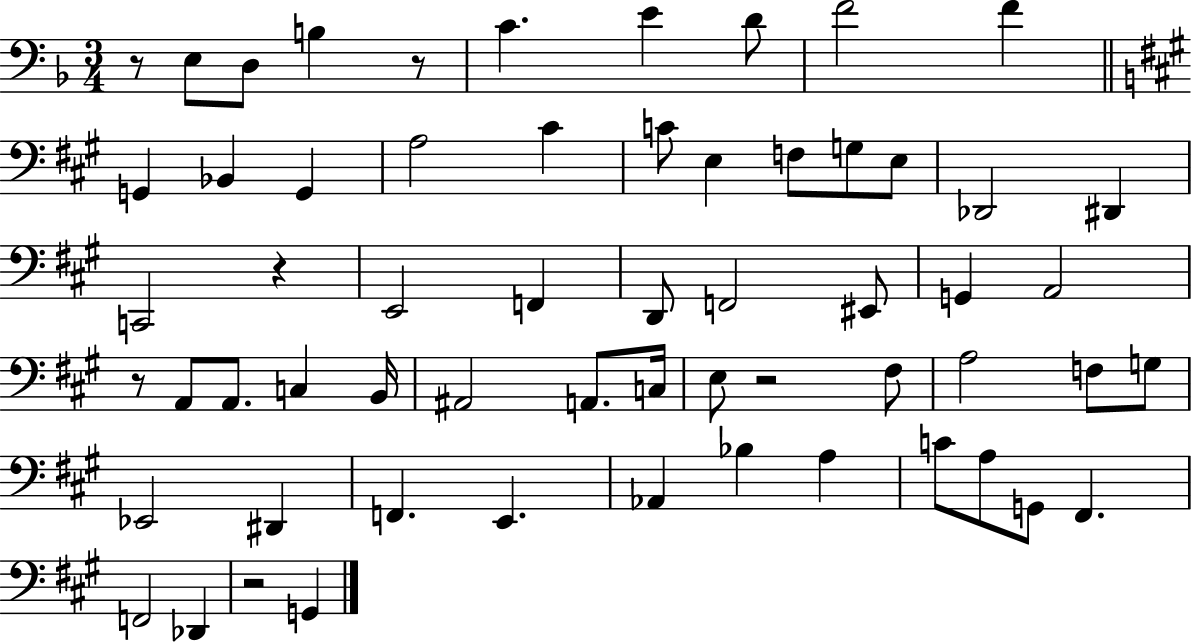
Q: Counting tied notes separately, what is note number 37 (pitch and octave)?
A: F#3